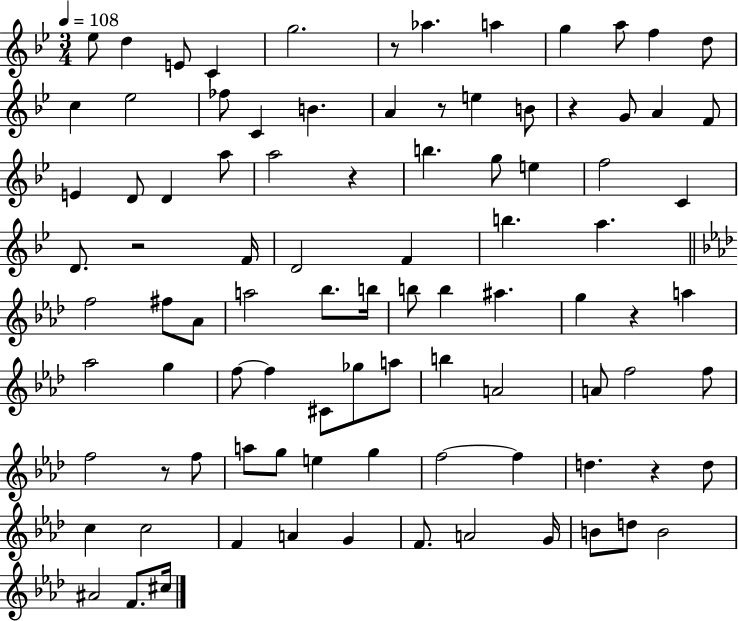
Eb5/e D5/q E4/e C4/q G5/h. R/e Ab5/q. A5/q G5/q A5/e F5/q D5/e C5/q Eb5/h Fb5/e C4/q B4/q. A4/q R/e E5/q B4/e R/q G4/e A4/q F4/e E4/q D4/e D4/q A5/e A5/h R/q B5/q. G5/e E5/q F5/h C4/q D4/e. R/h F4/s D4/h F4/q B5/q. A5/q. F5/h F#5/e Ab4/e A5/h Bb5/e. B5/s B5/e B5/q A#5/q. G5/q R/q A5/q Ab5/h G5/q F5/e F5/q C#4/e Gb5/e A5/e B5/q A4/h A4/e F5/h F5/e F5/h R/e F5/e A5/e G5/e E5/q G5/q F5/h F5/q D5/q. R/q D5/e C5/q C5/h F4/q A4/q G4/q F4/e. A4/h G4/s B4/e D5/e B4/h A#4/h F4/e. C#5/s